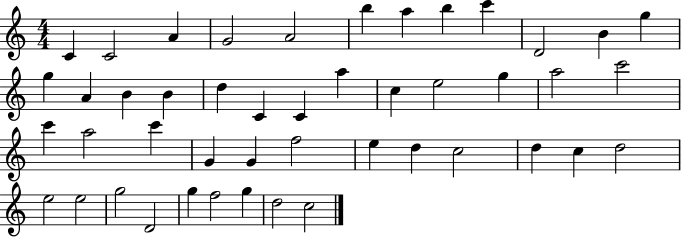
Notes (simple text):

C4/q C4/h A4/q G4/h A4/h B5/q A5/q B5/q C6/q D4/h B4/q G5/q G5/q A4/q B4/q B4/q D5/q C4/q C4/q A5/q C5/q E5/h G5/q A5/h C6/h C6/q A5/h C6/q G4/q G4/q F5/h E5/q D5/q C5/h D5/q C5/q D5/h E5/h E5/h G5/h D4/h G5/q F5/h G5/q D5/h C5/h